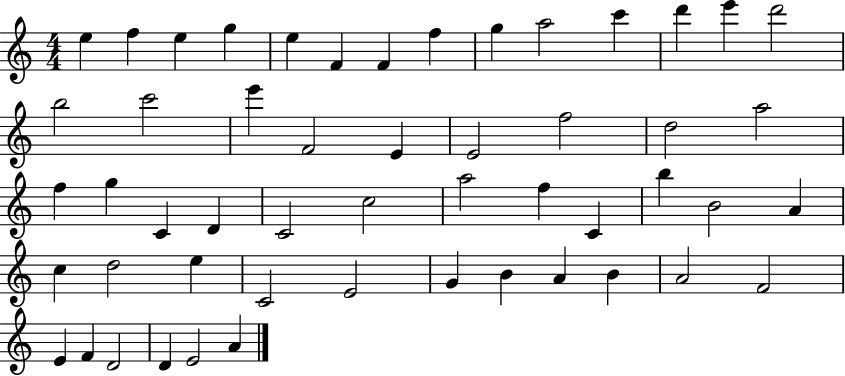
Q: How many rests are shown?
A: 0